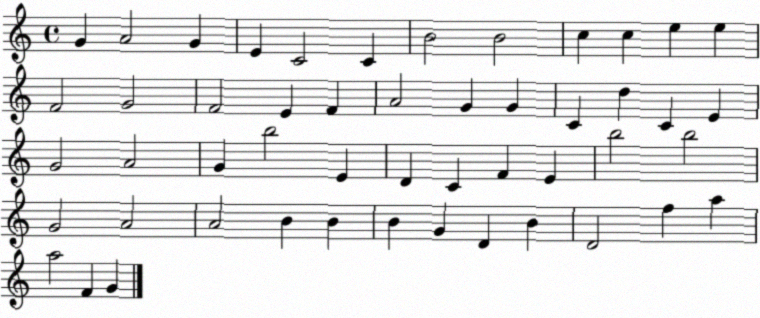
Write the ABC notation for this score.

X:1
T:
M:C
L:1/8
K:C
G2 A4 G2 | E2 C4 C2 | B4 B4 | c2 c2 e2 e2 |
F4 G4 | F4 E2 F2 | A4 G2 G2 | C2 d2 C2 E2 |
G4 A4 | G2 b4 E2 | D2 C2 F2 E2 | b4 b4 |
G4 A4 | A4 B2 B2 | B2 G2 D2 B2 | D4 f2 a2 |
a4 F2 G2 |]